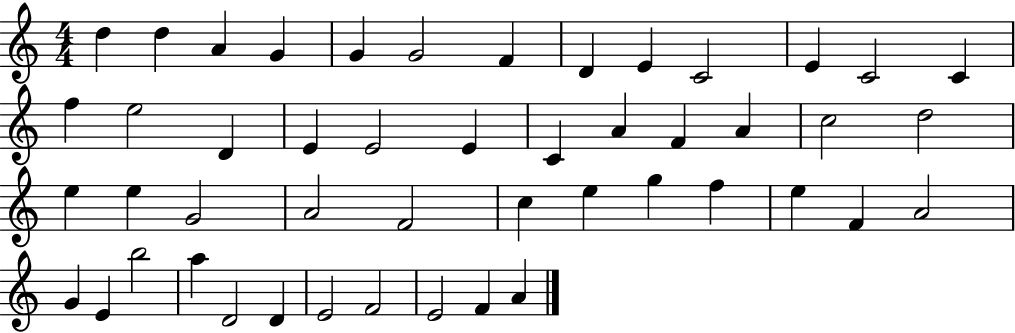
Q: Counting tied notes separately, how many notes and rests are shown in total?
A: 48